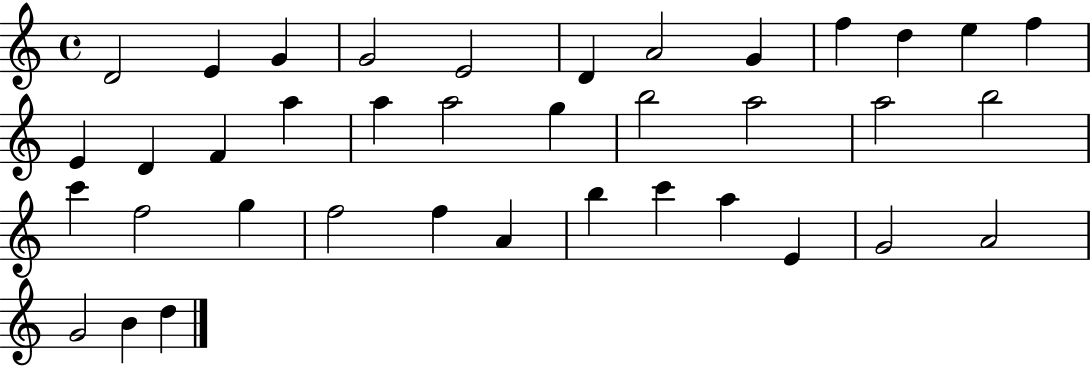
{
  \clef treble
  \time 4/4
  \defaultTimeSignature
  \key c \major
  d'2 e'4 g'4 | g'2 e'2 | d'4 a'2 g'4 | f''4 d''4 e''4 f''4 | \break e'4 d'4 f'4 a''4 | a''4 a''2 g''4 | b''2 a''2 | a''2 b''2 | \break c'''4 f''2 g''4 | f''2 f''4 a'4 | b''4 c'''4 a''4 e'4 | g'2 a'2 | \break g'2 b'4 d''4 | \bar "|."
}